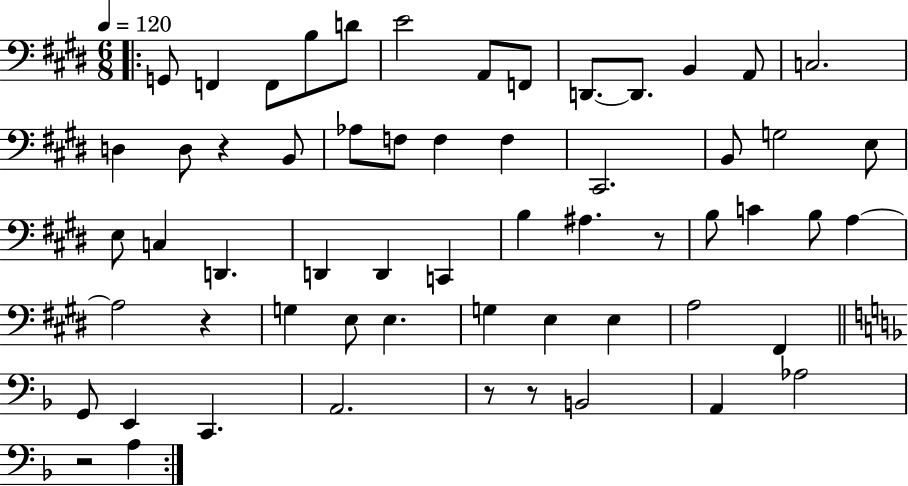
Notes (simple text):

G2/e F2/q F2/e B3/e D4/e E4/h A2/e F2/e D2/e. D2/e. B2/q A2/e C3/h. D3/q D3/e R/q B2/e Ab3/e F3/e F3/q F3/q C#2/h. B2/e G3/h E3/e E3/e C3/q D2/q. D2/q D2/q C2/q B3/q A#3/q. R/e B3/e C4/q B3/e A3/q A3/h R/q G3/q E3/e E3/q. G3/q E3/q E3/q A3/h F#2/q G2/e E2/q C2/q. A2/h. R/e R/e B2/h A2/q Ab3/h R/h A3/q